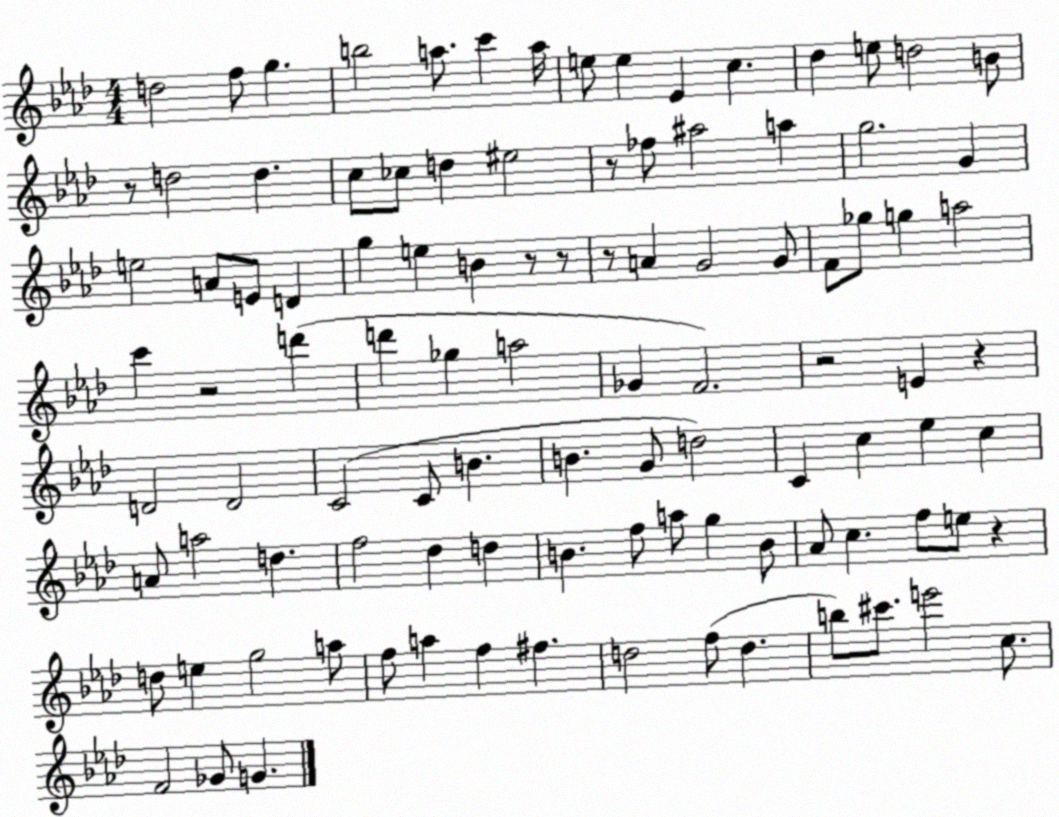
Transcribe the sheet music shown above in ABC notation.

X:1
T:
M:4/4
L:1/8
K:Ab
=d4 f g3 | =b4 =a3/2 c'2 =a/2 | =e =e2 _E2 c3 | d2 =e =d4 =B |
z =d4 =d3 | c _c =d2 ^e4 | z _f ^a4 =a2 | g6 G2 |
=e4 =A =E =D2 | g2 =e2 =B2 z z | z =A2 G4 G | F _g =g2 =a4 |
c'2 z4 (=d'2 | =d'2 _g2 =a4 | _G2 F6) | z4 =E2 z2 |
=D4 =D4 | (C4 C =B3 | =B3 G =d4) | C2 c2 e2 c2 |
=A =a4 =d3 | f4 d2 =d2 | =B3 f =a g2 =B | A c3 f =e z2 |
=d =e2 g4 =a | f =a2 f2 ^f3 | =d4 (f =d3 | =b) ^c'3/2 =e'4 =c3/2 |
F4 _G =G3 |]